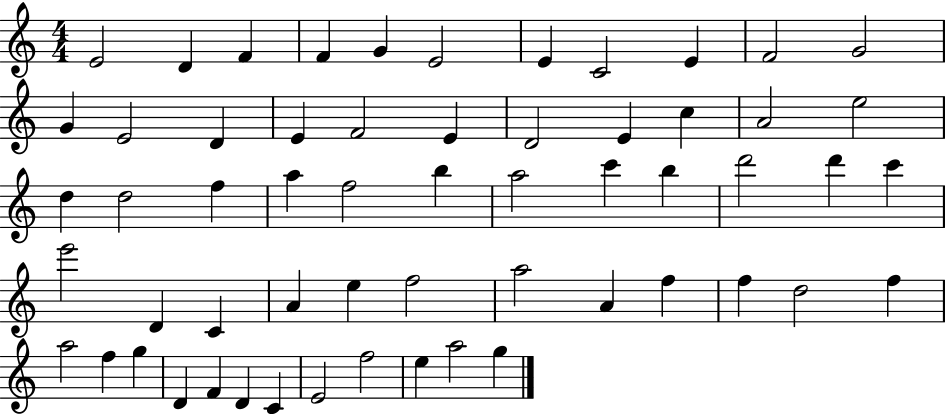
X:1
T:
M:4/4
L:1/8
K:C
E4 D2 F2 | F2 G2 E4 | E2 C4 E2 | F4 G4 |
G2 E4 D2 | E2 F4 E2 | D4 E2 c2 | A4 e4 |
d2 d4 f2 | a2 f4 b2 | a4 c'2 b2 | d'4 d'2 c'2 |
e'4 D2 C2 | A2 e2 f4 | a4 A2 f2 | f2 d4 f2 |
a4 f2 g2 | D2 F2 D2 C2 | E4 f4 | e2 a4 g2 |]